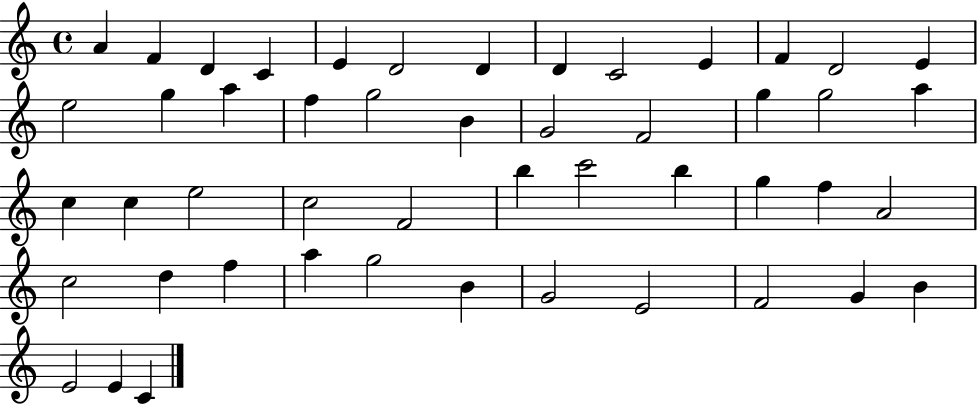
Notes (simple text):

A4/q F4/q D4/q C4/q E4/q D4/h D4/q D4/q C4/h E4/q F4/q D4/h E4/q E5/h G5/q A5/q F5/q G5/h B4/q G4/h F4/h G5/q G5/h A5/q C5/q C5/q E5/h C5/h F4/h B5/q C6/h B5/q G5/q F5/q A4/h C5/h D5/q F5/q A5/q G5/h B4/q G4/h E4/h F4/h G4/q B4/q E4/h E4/q C4/q